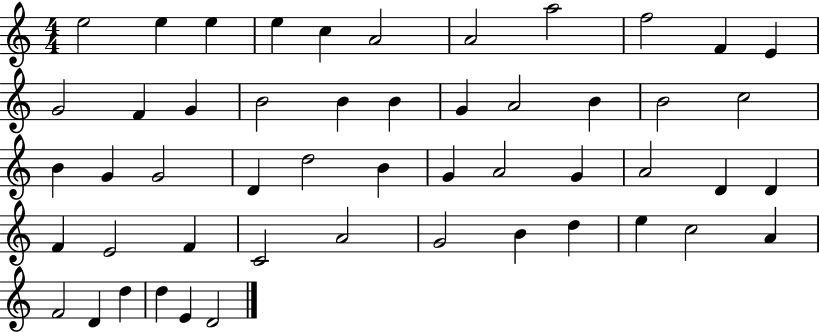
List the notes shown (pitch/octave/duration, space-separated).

E5/h E5/q E5/q E5/q C5/q A4/h A4/h A5/h F5/h F4/q E4/q G4/h F4/q G4/q B4/h B4/q B4/q G4/q A4/h B4/q B4/h C5/h B4/q G4/q G4/h D4/q D5/h B4/q G4/q A4/h G4/q A4/h D4/q D4/q F4/q E4/h F4/q C4/h A4/h G4/h B4/q D5/q E5/q C5/h A4/q F4/h D4/q D5/q D5/q E4/q D4/h